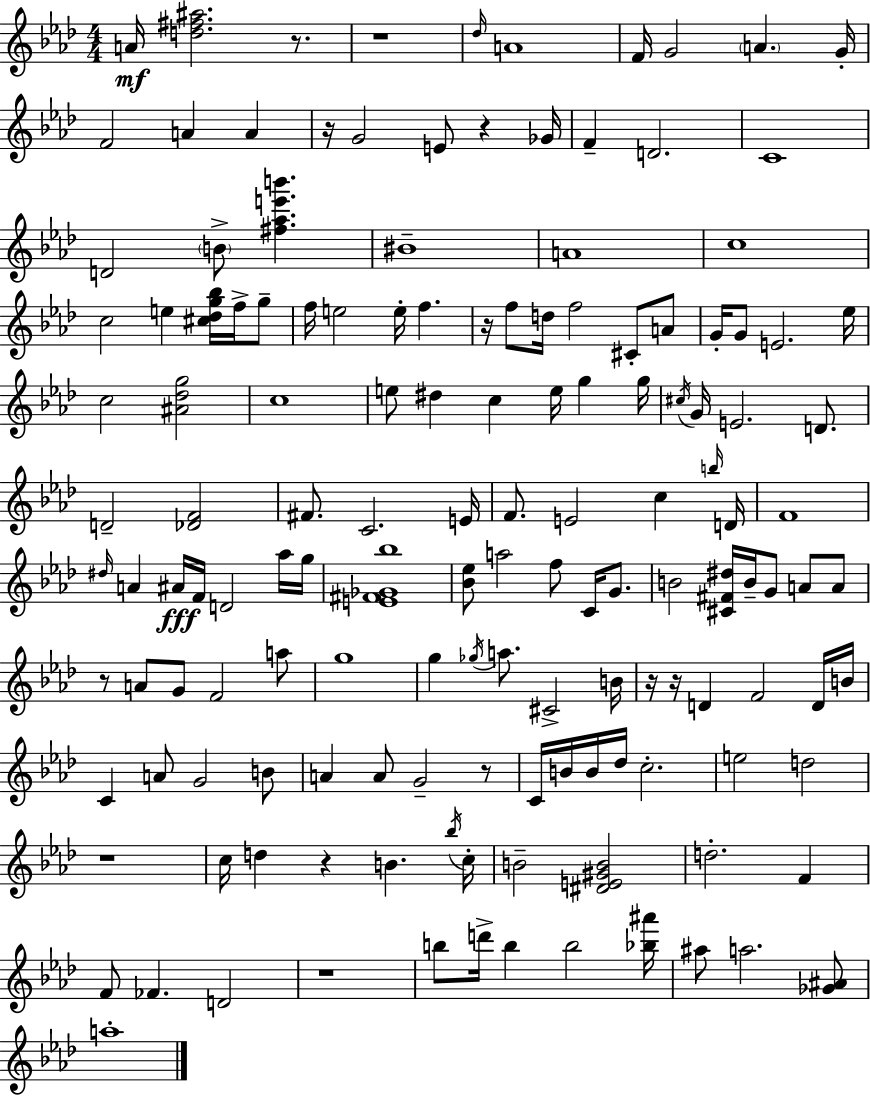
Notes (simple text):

A4/s [D5,F#5,A#5]/h. R/e. R/w {Db5/s} A4/w F4/s G4/h A4/q. G4/s F4/h A4/q A4/q R/s G4/h E4/e R/q Gb4/s F4/q D4/h. C4/w D4/h B4/e [F#5,Ab5,E6,B6]/q. B#4/w A4/w C5/w C5/h E5/q [C#5,Db5,G5,Bb5]/s F5/s G5/e F5/s E5/h E5/s F5/q. R/s F5/e D5/s F5/h C#4/e A4/e G4/s G4/e E4/h. Eb5/s C5/h [A#4,Db5,G5]/h C5/w E5/e D#5/q C5/q E5/s G5/q G5/s {C#5/s} G4/s E4/h. D4/e. D4/h [Db4,F4]/h F#4/e. C4/h. E4/s F4/e. E4/h C5/q {B5/s} D4/s F4/w {D#5/s} A4/q A#4/s F4/s D4/h Ab5/s G5/s [E4,F#4,Gb4,Bb5]/w [Bb4,Eb5]/e A5/h F5/e C4/s G4/e. B4/h [C#4,F#4,D#5]/s B4/s G4/e A4/e A4/e R/e A4/e G4/e F4/h A5/e G5/w G5/q {Gb5/s} A5/e. C#4/h B4/s R/s R/s D4/q F4/h D4/s B4/s C4/q A4/e G4/h B4/e A4/q A4/e G4/h R/e C4/s B4/s B4/s Db5/s C5/h. E5/h D5/h R/w C5/s D5/q R/q B4/q. {Bb5/s} C5/s B4/h [D#4,E4,G#4,B4]/h D5/h. F4/q F4/e Fb4/q. D4/h R/w B5/e D6/s B5/q B5/h [Bb5,A#6]/s A#5/e A5/h. [Gb4,A#4]/e A5/w